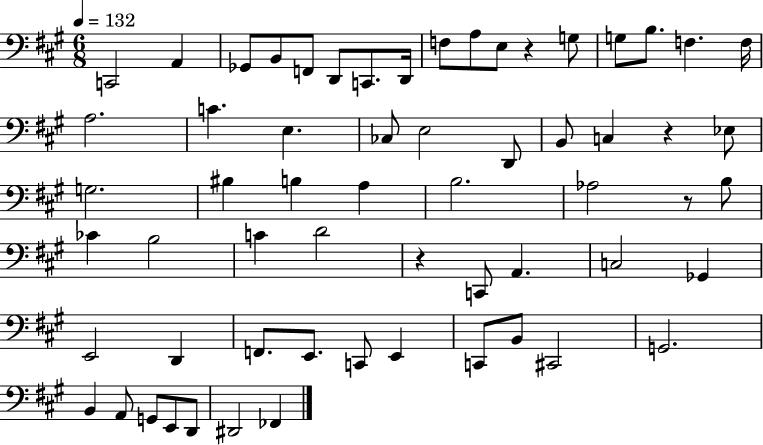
X:1
T:
M:6/8
L:1/8
Q:1/4=132
K:A clef=bass
=C,,4 A,,2 | _G,, B,, =F,, D,, =C,,3/2 D,,/2 | =F, A, E, z2 =G, | =G, B,3/2 =F,3 =F,/2 |
A,6 | =C3 E,3 | _C, E,4 D,, | B,, =C,2 z2 _E, |
=G,6 | ^B,2 =B,2 A,2 | B,6 | _A,4 z B, |
_C2 B,4 | =C2 D4 | z2 =C,, A,,3 | =C,4 _G,,2 |
E,,4 D,,2 | =F,,3/2 E,,3/2 =C,, E,,2 | =C,, B,, ^C,,4 | =G,,6 |
B,,2 A,, =G,, E,, D,, | ^D,,4 _F,,2 |]